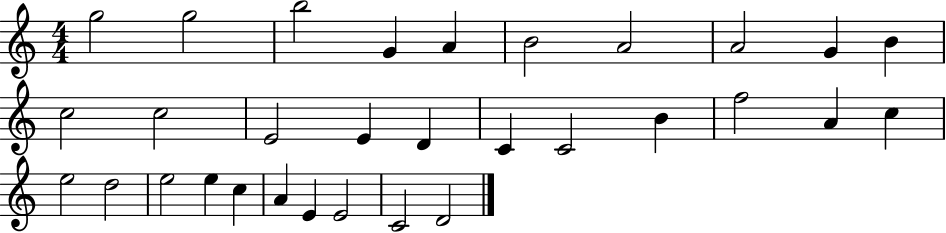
X:1
T:
M:4/4
L:1/8
K:C
g4 g4 | b4 G2 A2 | B4 A4 | A4 G2 B2 |
c4 c4 | E4 E2 D2 | C2 C4 B2 | f4 A2 c2 |
e4 d4 | e4 e2 c2 | A2 E2 E4 | C4 D4 |]